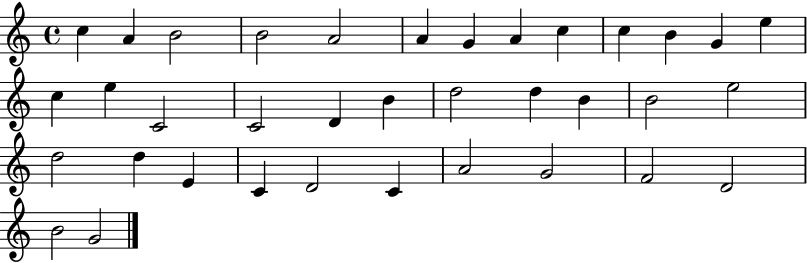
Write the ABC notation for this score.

X:1
T:
M:C
L:1/8
K:C
c2 A2 B4 | B4 A4 | A2 G2 A2 c2 | c2 B2 G2 e2 |
c2 e2 C4 | C4 D2 B2 | d4 d2 B2 | B4 e4 |
d4 d2 E2 | C2 D4 C2 | A4 G4 | F4 D4 |
B4 G4 |]